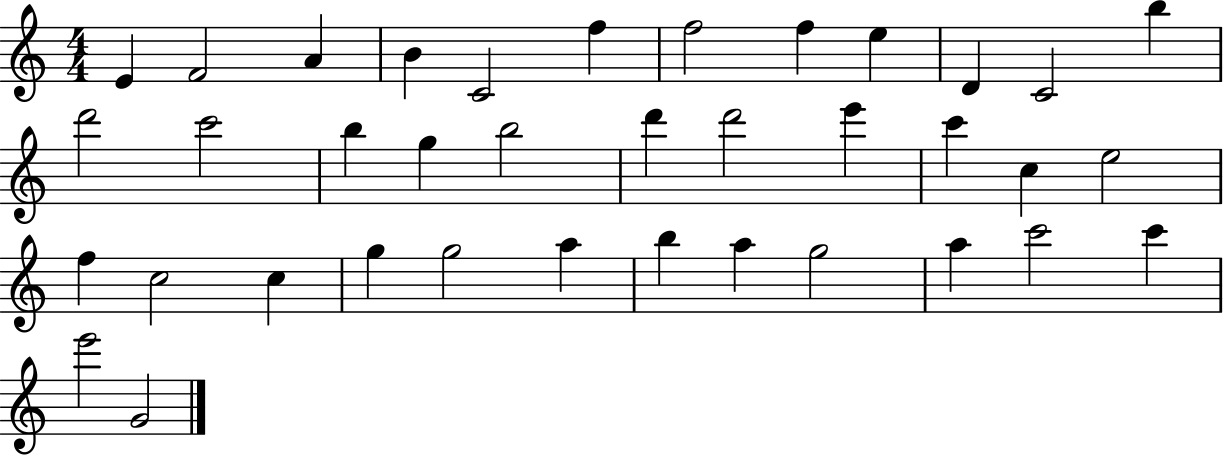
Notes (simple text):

E4/q F4/h A4/q B4/q C4/h F5/q F5/h F5/q E5/q D4/q C4/h B5/q D6/h C6/h B5/q G5/q B5/h D6/q D6/h E6/q C6/q C5/q E5/h F5/q C5/h C5/q G5/q G5/h A5/q B5/q A5/q G5/h A5/q C6/h C6/q E6/h G4/h